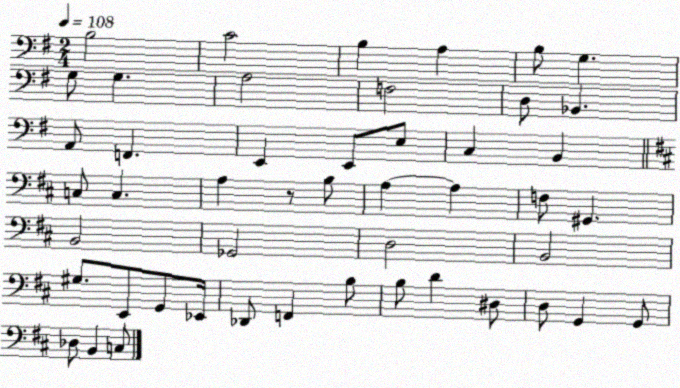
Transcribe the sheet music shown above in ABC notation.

X:1
T:
M:2/4
L:1/8
Q:1/4=108
K:G clef=bass
B,4 | C4 | B,2 A,2 | B, G,3 |
G, G,3 | A,4 | =F,4 | D, _B,,3 |
A,, =F,,3 | E,,2 E,, E, | C,2 B,,2 ||
K:D clef=bass
=C, =C,3 | A,2 z B, | A,2- A,2 | =F, ^G,,3 |
B,,4 | _G,,4 | D,4 | B,,4 |
^G,3/2 E,, =G,, _E,,/2 | _D,, =F,,2 B, | B, D2 ^D, | D, G,,2 G,, |
_D, B,,2 =C, |]